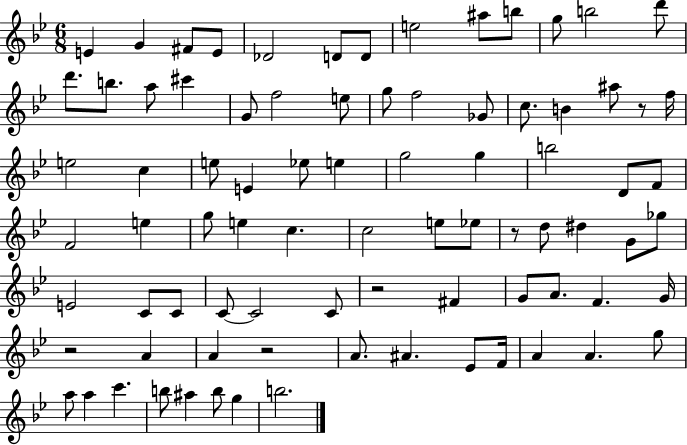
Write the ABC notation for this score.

X:1
T:
M:6/8
L:1/8
K:Bb
=E2 G2 ^F =E | _D4 =D =D | =e4 ^a =b | g =b4 d' |
d'3/2 =b3/2 a ^c'2 | G f4 =e | g f4 _G | c3/2 =B2 ^a z f/2 |
=e4 c2 | =e =E2 _e =e2 | g4 g2 | =b4 D F |
F4 =e2 | g =e2 c3 | c4 =e _e | z d ^d2 G _g |
=E4 C C | C- C4 C | z4 ^F2 | G A3/2 F3 G/2 |
z4 A2 | A2 z4 | A3/2 ^A3 E F/2 | A2 A3 g |
a a2 c'3 | =b ^a2 =b g2 | =b6 |]